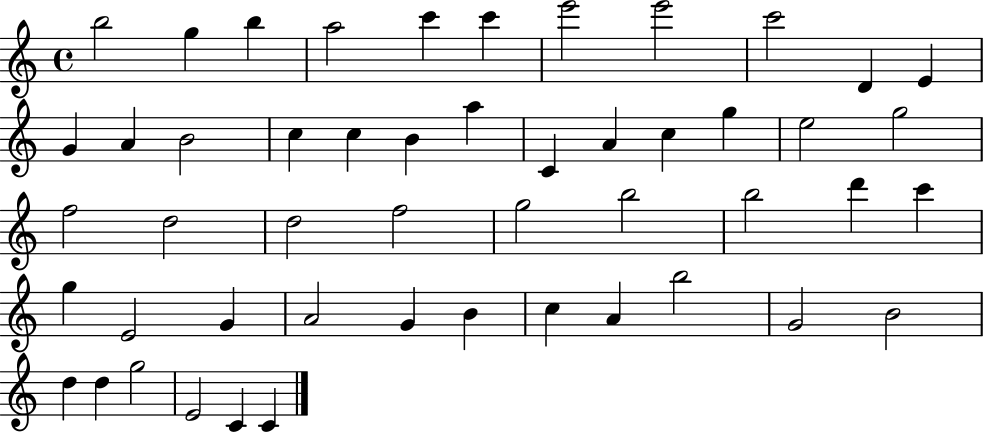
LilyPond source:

{
  \clef treble
  \time 4/4
  \defaultTimeSignature
  \key c \major
  b''2 g''4 b''4 | a''2 c'''4 c'''4 | e'''2 e'''2 | c'''2 d'4 e'4 | \break g'4 a'4 b'2 | c''4 c''4 b'4 a''4 | c'4 a'4 c''4 g''4 | e''2 g''2 | \break f''2 d''2 | d''2 f''2 | g''2 b''2 | b''2 d'''4 c'''4 | \break g''4 e'2 g'4 | a'2 g'4 b'4 | c''4 a'4 b''2 | g'2 b'2 | \break d''4 d''4 g''2 | e'2 c'4 c'4 | \bar "|."
}